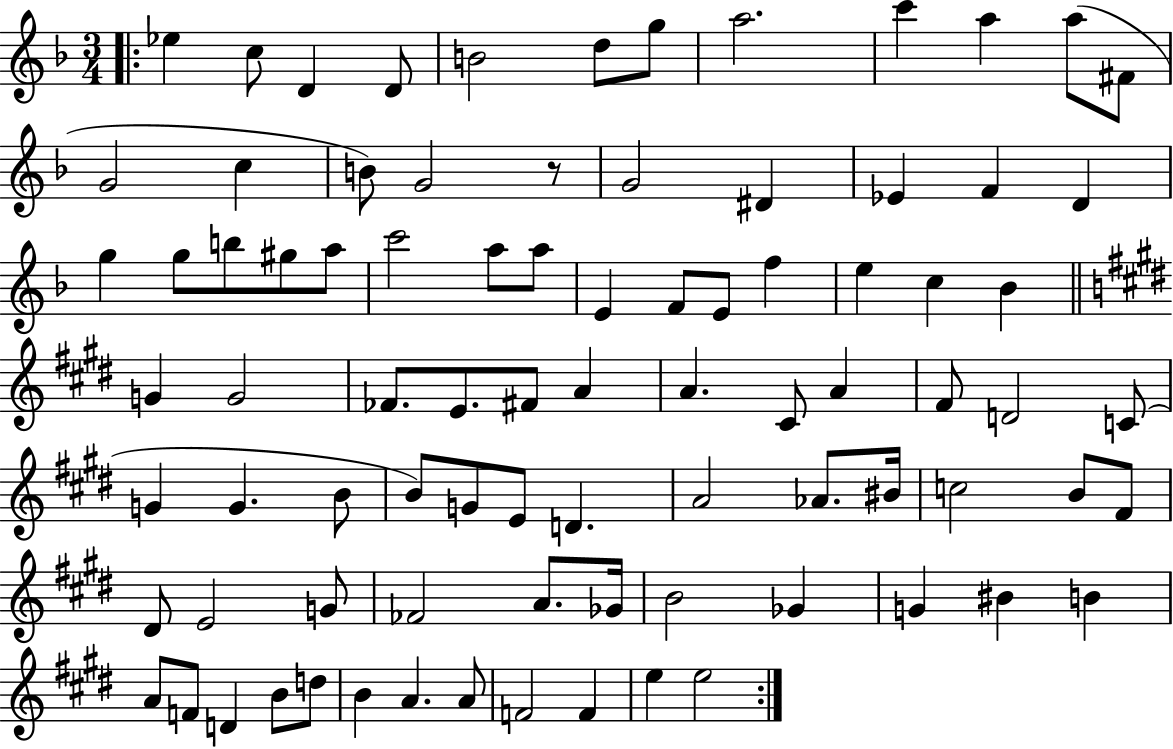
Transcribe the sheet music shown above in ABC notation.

X:1
T:
M:3/4
L:1/8
K:F
|: _e2 c D2 D | =B4 d g | a6 | c'2 a2 (a ^F |
G4 c2 | =B) G4 z | G4 ^D2 | _E2 F2 D2 |
g2 g =b ^g a | c'4 a a | E2 F E f2 | e2 c2 B2 ||
K:E
=G2 =G4 | _F3/2 E3/2 ^F A2 | A3 C A2 | F =D4 (=C |
=G2 =G3 B | B) =G E =D3 | A4 _A3/2 ^B/2 | =c4 B F |
D E4 =G | _F4 A3/2 _G/2 | B4 _G2 | =G2 ^B2 =B2 |
A =F =D2 B =d | B2 A3 A | =F4 =F2 | e2 e4 :|